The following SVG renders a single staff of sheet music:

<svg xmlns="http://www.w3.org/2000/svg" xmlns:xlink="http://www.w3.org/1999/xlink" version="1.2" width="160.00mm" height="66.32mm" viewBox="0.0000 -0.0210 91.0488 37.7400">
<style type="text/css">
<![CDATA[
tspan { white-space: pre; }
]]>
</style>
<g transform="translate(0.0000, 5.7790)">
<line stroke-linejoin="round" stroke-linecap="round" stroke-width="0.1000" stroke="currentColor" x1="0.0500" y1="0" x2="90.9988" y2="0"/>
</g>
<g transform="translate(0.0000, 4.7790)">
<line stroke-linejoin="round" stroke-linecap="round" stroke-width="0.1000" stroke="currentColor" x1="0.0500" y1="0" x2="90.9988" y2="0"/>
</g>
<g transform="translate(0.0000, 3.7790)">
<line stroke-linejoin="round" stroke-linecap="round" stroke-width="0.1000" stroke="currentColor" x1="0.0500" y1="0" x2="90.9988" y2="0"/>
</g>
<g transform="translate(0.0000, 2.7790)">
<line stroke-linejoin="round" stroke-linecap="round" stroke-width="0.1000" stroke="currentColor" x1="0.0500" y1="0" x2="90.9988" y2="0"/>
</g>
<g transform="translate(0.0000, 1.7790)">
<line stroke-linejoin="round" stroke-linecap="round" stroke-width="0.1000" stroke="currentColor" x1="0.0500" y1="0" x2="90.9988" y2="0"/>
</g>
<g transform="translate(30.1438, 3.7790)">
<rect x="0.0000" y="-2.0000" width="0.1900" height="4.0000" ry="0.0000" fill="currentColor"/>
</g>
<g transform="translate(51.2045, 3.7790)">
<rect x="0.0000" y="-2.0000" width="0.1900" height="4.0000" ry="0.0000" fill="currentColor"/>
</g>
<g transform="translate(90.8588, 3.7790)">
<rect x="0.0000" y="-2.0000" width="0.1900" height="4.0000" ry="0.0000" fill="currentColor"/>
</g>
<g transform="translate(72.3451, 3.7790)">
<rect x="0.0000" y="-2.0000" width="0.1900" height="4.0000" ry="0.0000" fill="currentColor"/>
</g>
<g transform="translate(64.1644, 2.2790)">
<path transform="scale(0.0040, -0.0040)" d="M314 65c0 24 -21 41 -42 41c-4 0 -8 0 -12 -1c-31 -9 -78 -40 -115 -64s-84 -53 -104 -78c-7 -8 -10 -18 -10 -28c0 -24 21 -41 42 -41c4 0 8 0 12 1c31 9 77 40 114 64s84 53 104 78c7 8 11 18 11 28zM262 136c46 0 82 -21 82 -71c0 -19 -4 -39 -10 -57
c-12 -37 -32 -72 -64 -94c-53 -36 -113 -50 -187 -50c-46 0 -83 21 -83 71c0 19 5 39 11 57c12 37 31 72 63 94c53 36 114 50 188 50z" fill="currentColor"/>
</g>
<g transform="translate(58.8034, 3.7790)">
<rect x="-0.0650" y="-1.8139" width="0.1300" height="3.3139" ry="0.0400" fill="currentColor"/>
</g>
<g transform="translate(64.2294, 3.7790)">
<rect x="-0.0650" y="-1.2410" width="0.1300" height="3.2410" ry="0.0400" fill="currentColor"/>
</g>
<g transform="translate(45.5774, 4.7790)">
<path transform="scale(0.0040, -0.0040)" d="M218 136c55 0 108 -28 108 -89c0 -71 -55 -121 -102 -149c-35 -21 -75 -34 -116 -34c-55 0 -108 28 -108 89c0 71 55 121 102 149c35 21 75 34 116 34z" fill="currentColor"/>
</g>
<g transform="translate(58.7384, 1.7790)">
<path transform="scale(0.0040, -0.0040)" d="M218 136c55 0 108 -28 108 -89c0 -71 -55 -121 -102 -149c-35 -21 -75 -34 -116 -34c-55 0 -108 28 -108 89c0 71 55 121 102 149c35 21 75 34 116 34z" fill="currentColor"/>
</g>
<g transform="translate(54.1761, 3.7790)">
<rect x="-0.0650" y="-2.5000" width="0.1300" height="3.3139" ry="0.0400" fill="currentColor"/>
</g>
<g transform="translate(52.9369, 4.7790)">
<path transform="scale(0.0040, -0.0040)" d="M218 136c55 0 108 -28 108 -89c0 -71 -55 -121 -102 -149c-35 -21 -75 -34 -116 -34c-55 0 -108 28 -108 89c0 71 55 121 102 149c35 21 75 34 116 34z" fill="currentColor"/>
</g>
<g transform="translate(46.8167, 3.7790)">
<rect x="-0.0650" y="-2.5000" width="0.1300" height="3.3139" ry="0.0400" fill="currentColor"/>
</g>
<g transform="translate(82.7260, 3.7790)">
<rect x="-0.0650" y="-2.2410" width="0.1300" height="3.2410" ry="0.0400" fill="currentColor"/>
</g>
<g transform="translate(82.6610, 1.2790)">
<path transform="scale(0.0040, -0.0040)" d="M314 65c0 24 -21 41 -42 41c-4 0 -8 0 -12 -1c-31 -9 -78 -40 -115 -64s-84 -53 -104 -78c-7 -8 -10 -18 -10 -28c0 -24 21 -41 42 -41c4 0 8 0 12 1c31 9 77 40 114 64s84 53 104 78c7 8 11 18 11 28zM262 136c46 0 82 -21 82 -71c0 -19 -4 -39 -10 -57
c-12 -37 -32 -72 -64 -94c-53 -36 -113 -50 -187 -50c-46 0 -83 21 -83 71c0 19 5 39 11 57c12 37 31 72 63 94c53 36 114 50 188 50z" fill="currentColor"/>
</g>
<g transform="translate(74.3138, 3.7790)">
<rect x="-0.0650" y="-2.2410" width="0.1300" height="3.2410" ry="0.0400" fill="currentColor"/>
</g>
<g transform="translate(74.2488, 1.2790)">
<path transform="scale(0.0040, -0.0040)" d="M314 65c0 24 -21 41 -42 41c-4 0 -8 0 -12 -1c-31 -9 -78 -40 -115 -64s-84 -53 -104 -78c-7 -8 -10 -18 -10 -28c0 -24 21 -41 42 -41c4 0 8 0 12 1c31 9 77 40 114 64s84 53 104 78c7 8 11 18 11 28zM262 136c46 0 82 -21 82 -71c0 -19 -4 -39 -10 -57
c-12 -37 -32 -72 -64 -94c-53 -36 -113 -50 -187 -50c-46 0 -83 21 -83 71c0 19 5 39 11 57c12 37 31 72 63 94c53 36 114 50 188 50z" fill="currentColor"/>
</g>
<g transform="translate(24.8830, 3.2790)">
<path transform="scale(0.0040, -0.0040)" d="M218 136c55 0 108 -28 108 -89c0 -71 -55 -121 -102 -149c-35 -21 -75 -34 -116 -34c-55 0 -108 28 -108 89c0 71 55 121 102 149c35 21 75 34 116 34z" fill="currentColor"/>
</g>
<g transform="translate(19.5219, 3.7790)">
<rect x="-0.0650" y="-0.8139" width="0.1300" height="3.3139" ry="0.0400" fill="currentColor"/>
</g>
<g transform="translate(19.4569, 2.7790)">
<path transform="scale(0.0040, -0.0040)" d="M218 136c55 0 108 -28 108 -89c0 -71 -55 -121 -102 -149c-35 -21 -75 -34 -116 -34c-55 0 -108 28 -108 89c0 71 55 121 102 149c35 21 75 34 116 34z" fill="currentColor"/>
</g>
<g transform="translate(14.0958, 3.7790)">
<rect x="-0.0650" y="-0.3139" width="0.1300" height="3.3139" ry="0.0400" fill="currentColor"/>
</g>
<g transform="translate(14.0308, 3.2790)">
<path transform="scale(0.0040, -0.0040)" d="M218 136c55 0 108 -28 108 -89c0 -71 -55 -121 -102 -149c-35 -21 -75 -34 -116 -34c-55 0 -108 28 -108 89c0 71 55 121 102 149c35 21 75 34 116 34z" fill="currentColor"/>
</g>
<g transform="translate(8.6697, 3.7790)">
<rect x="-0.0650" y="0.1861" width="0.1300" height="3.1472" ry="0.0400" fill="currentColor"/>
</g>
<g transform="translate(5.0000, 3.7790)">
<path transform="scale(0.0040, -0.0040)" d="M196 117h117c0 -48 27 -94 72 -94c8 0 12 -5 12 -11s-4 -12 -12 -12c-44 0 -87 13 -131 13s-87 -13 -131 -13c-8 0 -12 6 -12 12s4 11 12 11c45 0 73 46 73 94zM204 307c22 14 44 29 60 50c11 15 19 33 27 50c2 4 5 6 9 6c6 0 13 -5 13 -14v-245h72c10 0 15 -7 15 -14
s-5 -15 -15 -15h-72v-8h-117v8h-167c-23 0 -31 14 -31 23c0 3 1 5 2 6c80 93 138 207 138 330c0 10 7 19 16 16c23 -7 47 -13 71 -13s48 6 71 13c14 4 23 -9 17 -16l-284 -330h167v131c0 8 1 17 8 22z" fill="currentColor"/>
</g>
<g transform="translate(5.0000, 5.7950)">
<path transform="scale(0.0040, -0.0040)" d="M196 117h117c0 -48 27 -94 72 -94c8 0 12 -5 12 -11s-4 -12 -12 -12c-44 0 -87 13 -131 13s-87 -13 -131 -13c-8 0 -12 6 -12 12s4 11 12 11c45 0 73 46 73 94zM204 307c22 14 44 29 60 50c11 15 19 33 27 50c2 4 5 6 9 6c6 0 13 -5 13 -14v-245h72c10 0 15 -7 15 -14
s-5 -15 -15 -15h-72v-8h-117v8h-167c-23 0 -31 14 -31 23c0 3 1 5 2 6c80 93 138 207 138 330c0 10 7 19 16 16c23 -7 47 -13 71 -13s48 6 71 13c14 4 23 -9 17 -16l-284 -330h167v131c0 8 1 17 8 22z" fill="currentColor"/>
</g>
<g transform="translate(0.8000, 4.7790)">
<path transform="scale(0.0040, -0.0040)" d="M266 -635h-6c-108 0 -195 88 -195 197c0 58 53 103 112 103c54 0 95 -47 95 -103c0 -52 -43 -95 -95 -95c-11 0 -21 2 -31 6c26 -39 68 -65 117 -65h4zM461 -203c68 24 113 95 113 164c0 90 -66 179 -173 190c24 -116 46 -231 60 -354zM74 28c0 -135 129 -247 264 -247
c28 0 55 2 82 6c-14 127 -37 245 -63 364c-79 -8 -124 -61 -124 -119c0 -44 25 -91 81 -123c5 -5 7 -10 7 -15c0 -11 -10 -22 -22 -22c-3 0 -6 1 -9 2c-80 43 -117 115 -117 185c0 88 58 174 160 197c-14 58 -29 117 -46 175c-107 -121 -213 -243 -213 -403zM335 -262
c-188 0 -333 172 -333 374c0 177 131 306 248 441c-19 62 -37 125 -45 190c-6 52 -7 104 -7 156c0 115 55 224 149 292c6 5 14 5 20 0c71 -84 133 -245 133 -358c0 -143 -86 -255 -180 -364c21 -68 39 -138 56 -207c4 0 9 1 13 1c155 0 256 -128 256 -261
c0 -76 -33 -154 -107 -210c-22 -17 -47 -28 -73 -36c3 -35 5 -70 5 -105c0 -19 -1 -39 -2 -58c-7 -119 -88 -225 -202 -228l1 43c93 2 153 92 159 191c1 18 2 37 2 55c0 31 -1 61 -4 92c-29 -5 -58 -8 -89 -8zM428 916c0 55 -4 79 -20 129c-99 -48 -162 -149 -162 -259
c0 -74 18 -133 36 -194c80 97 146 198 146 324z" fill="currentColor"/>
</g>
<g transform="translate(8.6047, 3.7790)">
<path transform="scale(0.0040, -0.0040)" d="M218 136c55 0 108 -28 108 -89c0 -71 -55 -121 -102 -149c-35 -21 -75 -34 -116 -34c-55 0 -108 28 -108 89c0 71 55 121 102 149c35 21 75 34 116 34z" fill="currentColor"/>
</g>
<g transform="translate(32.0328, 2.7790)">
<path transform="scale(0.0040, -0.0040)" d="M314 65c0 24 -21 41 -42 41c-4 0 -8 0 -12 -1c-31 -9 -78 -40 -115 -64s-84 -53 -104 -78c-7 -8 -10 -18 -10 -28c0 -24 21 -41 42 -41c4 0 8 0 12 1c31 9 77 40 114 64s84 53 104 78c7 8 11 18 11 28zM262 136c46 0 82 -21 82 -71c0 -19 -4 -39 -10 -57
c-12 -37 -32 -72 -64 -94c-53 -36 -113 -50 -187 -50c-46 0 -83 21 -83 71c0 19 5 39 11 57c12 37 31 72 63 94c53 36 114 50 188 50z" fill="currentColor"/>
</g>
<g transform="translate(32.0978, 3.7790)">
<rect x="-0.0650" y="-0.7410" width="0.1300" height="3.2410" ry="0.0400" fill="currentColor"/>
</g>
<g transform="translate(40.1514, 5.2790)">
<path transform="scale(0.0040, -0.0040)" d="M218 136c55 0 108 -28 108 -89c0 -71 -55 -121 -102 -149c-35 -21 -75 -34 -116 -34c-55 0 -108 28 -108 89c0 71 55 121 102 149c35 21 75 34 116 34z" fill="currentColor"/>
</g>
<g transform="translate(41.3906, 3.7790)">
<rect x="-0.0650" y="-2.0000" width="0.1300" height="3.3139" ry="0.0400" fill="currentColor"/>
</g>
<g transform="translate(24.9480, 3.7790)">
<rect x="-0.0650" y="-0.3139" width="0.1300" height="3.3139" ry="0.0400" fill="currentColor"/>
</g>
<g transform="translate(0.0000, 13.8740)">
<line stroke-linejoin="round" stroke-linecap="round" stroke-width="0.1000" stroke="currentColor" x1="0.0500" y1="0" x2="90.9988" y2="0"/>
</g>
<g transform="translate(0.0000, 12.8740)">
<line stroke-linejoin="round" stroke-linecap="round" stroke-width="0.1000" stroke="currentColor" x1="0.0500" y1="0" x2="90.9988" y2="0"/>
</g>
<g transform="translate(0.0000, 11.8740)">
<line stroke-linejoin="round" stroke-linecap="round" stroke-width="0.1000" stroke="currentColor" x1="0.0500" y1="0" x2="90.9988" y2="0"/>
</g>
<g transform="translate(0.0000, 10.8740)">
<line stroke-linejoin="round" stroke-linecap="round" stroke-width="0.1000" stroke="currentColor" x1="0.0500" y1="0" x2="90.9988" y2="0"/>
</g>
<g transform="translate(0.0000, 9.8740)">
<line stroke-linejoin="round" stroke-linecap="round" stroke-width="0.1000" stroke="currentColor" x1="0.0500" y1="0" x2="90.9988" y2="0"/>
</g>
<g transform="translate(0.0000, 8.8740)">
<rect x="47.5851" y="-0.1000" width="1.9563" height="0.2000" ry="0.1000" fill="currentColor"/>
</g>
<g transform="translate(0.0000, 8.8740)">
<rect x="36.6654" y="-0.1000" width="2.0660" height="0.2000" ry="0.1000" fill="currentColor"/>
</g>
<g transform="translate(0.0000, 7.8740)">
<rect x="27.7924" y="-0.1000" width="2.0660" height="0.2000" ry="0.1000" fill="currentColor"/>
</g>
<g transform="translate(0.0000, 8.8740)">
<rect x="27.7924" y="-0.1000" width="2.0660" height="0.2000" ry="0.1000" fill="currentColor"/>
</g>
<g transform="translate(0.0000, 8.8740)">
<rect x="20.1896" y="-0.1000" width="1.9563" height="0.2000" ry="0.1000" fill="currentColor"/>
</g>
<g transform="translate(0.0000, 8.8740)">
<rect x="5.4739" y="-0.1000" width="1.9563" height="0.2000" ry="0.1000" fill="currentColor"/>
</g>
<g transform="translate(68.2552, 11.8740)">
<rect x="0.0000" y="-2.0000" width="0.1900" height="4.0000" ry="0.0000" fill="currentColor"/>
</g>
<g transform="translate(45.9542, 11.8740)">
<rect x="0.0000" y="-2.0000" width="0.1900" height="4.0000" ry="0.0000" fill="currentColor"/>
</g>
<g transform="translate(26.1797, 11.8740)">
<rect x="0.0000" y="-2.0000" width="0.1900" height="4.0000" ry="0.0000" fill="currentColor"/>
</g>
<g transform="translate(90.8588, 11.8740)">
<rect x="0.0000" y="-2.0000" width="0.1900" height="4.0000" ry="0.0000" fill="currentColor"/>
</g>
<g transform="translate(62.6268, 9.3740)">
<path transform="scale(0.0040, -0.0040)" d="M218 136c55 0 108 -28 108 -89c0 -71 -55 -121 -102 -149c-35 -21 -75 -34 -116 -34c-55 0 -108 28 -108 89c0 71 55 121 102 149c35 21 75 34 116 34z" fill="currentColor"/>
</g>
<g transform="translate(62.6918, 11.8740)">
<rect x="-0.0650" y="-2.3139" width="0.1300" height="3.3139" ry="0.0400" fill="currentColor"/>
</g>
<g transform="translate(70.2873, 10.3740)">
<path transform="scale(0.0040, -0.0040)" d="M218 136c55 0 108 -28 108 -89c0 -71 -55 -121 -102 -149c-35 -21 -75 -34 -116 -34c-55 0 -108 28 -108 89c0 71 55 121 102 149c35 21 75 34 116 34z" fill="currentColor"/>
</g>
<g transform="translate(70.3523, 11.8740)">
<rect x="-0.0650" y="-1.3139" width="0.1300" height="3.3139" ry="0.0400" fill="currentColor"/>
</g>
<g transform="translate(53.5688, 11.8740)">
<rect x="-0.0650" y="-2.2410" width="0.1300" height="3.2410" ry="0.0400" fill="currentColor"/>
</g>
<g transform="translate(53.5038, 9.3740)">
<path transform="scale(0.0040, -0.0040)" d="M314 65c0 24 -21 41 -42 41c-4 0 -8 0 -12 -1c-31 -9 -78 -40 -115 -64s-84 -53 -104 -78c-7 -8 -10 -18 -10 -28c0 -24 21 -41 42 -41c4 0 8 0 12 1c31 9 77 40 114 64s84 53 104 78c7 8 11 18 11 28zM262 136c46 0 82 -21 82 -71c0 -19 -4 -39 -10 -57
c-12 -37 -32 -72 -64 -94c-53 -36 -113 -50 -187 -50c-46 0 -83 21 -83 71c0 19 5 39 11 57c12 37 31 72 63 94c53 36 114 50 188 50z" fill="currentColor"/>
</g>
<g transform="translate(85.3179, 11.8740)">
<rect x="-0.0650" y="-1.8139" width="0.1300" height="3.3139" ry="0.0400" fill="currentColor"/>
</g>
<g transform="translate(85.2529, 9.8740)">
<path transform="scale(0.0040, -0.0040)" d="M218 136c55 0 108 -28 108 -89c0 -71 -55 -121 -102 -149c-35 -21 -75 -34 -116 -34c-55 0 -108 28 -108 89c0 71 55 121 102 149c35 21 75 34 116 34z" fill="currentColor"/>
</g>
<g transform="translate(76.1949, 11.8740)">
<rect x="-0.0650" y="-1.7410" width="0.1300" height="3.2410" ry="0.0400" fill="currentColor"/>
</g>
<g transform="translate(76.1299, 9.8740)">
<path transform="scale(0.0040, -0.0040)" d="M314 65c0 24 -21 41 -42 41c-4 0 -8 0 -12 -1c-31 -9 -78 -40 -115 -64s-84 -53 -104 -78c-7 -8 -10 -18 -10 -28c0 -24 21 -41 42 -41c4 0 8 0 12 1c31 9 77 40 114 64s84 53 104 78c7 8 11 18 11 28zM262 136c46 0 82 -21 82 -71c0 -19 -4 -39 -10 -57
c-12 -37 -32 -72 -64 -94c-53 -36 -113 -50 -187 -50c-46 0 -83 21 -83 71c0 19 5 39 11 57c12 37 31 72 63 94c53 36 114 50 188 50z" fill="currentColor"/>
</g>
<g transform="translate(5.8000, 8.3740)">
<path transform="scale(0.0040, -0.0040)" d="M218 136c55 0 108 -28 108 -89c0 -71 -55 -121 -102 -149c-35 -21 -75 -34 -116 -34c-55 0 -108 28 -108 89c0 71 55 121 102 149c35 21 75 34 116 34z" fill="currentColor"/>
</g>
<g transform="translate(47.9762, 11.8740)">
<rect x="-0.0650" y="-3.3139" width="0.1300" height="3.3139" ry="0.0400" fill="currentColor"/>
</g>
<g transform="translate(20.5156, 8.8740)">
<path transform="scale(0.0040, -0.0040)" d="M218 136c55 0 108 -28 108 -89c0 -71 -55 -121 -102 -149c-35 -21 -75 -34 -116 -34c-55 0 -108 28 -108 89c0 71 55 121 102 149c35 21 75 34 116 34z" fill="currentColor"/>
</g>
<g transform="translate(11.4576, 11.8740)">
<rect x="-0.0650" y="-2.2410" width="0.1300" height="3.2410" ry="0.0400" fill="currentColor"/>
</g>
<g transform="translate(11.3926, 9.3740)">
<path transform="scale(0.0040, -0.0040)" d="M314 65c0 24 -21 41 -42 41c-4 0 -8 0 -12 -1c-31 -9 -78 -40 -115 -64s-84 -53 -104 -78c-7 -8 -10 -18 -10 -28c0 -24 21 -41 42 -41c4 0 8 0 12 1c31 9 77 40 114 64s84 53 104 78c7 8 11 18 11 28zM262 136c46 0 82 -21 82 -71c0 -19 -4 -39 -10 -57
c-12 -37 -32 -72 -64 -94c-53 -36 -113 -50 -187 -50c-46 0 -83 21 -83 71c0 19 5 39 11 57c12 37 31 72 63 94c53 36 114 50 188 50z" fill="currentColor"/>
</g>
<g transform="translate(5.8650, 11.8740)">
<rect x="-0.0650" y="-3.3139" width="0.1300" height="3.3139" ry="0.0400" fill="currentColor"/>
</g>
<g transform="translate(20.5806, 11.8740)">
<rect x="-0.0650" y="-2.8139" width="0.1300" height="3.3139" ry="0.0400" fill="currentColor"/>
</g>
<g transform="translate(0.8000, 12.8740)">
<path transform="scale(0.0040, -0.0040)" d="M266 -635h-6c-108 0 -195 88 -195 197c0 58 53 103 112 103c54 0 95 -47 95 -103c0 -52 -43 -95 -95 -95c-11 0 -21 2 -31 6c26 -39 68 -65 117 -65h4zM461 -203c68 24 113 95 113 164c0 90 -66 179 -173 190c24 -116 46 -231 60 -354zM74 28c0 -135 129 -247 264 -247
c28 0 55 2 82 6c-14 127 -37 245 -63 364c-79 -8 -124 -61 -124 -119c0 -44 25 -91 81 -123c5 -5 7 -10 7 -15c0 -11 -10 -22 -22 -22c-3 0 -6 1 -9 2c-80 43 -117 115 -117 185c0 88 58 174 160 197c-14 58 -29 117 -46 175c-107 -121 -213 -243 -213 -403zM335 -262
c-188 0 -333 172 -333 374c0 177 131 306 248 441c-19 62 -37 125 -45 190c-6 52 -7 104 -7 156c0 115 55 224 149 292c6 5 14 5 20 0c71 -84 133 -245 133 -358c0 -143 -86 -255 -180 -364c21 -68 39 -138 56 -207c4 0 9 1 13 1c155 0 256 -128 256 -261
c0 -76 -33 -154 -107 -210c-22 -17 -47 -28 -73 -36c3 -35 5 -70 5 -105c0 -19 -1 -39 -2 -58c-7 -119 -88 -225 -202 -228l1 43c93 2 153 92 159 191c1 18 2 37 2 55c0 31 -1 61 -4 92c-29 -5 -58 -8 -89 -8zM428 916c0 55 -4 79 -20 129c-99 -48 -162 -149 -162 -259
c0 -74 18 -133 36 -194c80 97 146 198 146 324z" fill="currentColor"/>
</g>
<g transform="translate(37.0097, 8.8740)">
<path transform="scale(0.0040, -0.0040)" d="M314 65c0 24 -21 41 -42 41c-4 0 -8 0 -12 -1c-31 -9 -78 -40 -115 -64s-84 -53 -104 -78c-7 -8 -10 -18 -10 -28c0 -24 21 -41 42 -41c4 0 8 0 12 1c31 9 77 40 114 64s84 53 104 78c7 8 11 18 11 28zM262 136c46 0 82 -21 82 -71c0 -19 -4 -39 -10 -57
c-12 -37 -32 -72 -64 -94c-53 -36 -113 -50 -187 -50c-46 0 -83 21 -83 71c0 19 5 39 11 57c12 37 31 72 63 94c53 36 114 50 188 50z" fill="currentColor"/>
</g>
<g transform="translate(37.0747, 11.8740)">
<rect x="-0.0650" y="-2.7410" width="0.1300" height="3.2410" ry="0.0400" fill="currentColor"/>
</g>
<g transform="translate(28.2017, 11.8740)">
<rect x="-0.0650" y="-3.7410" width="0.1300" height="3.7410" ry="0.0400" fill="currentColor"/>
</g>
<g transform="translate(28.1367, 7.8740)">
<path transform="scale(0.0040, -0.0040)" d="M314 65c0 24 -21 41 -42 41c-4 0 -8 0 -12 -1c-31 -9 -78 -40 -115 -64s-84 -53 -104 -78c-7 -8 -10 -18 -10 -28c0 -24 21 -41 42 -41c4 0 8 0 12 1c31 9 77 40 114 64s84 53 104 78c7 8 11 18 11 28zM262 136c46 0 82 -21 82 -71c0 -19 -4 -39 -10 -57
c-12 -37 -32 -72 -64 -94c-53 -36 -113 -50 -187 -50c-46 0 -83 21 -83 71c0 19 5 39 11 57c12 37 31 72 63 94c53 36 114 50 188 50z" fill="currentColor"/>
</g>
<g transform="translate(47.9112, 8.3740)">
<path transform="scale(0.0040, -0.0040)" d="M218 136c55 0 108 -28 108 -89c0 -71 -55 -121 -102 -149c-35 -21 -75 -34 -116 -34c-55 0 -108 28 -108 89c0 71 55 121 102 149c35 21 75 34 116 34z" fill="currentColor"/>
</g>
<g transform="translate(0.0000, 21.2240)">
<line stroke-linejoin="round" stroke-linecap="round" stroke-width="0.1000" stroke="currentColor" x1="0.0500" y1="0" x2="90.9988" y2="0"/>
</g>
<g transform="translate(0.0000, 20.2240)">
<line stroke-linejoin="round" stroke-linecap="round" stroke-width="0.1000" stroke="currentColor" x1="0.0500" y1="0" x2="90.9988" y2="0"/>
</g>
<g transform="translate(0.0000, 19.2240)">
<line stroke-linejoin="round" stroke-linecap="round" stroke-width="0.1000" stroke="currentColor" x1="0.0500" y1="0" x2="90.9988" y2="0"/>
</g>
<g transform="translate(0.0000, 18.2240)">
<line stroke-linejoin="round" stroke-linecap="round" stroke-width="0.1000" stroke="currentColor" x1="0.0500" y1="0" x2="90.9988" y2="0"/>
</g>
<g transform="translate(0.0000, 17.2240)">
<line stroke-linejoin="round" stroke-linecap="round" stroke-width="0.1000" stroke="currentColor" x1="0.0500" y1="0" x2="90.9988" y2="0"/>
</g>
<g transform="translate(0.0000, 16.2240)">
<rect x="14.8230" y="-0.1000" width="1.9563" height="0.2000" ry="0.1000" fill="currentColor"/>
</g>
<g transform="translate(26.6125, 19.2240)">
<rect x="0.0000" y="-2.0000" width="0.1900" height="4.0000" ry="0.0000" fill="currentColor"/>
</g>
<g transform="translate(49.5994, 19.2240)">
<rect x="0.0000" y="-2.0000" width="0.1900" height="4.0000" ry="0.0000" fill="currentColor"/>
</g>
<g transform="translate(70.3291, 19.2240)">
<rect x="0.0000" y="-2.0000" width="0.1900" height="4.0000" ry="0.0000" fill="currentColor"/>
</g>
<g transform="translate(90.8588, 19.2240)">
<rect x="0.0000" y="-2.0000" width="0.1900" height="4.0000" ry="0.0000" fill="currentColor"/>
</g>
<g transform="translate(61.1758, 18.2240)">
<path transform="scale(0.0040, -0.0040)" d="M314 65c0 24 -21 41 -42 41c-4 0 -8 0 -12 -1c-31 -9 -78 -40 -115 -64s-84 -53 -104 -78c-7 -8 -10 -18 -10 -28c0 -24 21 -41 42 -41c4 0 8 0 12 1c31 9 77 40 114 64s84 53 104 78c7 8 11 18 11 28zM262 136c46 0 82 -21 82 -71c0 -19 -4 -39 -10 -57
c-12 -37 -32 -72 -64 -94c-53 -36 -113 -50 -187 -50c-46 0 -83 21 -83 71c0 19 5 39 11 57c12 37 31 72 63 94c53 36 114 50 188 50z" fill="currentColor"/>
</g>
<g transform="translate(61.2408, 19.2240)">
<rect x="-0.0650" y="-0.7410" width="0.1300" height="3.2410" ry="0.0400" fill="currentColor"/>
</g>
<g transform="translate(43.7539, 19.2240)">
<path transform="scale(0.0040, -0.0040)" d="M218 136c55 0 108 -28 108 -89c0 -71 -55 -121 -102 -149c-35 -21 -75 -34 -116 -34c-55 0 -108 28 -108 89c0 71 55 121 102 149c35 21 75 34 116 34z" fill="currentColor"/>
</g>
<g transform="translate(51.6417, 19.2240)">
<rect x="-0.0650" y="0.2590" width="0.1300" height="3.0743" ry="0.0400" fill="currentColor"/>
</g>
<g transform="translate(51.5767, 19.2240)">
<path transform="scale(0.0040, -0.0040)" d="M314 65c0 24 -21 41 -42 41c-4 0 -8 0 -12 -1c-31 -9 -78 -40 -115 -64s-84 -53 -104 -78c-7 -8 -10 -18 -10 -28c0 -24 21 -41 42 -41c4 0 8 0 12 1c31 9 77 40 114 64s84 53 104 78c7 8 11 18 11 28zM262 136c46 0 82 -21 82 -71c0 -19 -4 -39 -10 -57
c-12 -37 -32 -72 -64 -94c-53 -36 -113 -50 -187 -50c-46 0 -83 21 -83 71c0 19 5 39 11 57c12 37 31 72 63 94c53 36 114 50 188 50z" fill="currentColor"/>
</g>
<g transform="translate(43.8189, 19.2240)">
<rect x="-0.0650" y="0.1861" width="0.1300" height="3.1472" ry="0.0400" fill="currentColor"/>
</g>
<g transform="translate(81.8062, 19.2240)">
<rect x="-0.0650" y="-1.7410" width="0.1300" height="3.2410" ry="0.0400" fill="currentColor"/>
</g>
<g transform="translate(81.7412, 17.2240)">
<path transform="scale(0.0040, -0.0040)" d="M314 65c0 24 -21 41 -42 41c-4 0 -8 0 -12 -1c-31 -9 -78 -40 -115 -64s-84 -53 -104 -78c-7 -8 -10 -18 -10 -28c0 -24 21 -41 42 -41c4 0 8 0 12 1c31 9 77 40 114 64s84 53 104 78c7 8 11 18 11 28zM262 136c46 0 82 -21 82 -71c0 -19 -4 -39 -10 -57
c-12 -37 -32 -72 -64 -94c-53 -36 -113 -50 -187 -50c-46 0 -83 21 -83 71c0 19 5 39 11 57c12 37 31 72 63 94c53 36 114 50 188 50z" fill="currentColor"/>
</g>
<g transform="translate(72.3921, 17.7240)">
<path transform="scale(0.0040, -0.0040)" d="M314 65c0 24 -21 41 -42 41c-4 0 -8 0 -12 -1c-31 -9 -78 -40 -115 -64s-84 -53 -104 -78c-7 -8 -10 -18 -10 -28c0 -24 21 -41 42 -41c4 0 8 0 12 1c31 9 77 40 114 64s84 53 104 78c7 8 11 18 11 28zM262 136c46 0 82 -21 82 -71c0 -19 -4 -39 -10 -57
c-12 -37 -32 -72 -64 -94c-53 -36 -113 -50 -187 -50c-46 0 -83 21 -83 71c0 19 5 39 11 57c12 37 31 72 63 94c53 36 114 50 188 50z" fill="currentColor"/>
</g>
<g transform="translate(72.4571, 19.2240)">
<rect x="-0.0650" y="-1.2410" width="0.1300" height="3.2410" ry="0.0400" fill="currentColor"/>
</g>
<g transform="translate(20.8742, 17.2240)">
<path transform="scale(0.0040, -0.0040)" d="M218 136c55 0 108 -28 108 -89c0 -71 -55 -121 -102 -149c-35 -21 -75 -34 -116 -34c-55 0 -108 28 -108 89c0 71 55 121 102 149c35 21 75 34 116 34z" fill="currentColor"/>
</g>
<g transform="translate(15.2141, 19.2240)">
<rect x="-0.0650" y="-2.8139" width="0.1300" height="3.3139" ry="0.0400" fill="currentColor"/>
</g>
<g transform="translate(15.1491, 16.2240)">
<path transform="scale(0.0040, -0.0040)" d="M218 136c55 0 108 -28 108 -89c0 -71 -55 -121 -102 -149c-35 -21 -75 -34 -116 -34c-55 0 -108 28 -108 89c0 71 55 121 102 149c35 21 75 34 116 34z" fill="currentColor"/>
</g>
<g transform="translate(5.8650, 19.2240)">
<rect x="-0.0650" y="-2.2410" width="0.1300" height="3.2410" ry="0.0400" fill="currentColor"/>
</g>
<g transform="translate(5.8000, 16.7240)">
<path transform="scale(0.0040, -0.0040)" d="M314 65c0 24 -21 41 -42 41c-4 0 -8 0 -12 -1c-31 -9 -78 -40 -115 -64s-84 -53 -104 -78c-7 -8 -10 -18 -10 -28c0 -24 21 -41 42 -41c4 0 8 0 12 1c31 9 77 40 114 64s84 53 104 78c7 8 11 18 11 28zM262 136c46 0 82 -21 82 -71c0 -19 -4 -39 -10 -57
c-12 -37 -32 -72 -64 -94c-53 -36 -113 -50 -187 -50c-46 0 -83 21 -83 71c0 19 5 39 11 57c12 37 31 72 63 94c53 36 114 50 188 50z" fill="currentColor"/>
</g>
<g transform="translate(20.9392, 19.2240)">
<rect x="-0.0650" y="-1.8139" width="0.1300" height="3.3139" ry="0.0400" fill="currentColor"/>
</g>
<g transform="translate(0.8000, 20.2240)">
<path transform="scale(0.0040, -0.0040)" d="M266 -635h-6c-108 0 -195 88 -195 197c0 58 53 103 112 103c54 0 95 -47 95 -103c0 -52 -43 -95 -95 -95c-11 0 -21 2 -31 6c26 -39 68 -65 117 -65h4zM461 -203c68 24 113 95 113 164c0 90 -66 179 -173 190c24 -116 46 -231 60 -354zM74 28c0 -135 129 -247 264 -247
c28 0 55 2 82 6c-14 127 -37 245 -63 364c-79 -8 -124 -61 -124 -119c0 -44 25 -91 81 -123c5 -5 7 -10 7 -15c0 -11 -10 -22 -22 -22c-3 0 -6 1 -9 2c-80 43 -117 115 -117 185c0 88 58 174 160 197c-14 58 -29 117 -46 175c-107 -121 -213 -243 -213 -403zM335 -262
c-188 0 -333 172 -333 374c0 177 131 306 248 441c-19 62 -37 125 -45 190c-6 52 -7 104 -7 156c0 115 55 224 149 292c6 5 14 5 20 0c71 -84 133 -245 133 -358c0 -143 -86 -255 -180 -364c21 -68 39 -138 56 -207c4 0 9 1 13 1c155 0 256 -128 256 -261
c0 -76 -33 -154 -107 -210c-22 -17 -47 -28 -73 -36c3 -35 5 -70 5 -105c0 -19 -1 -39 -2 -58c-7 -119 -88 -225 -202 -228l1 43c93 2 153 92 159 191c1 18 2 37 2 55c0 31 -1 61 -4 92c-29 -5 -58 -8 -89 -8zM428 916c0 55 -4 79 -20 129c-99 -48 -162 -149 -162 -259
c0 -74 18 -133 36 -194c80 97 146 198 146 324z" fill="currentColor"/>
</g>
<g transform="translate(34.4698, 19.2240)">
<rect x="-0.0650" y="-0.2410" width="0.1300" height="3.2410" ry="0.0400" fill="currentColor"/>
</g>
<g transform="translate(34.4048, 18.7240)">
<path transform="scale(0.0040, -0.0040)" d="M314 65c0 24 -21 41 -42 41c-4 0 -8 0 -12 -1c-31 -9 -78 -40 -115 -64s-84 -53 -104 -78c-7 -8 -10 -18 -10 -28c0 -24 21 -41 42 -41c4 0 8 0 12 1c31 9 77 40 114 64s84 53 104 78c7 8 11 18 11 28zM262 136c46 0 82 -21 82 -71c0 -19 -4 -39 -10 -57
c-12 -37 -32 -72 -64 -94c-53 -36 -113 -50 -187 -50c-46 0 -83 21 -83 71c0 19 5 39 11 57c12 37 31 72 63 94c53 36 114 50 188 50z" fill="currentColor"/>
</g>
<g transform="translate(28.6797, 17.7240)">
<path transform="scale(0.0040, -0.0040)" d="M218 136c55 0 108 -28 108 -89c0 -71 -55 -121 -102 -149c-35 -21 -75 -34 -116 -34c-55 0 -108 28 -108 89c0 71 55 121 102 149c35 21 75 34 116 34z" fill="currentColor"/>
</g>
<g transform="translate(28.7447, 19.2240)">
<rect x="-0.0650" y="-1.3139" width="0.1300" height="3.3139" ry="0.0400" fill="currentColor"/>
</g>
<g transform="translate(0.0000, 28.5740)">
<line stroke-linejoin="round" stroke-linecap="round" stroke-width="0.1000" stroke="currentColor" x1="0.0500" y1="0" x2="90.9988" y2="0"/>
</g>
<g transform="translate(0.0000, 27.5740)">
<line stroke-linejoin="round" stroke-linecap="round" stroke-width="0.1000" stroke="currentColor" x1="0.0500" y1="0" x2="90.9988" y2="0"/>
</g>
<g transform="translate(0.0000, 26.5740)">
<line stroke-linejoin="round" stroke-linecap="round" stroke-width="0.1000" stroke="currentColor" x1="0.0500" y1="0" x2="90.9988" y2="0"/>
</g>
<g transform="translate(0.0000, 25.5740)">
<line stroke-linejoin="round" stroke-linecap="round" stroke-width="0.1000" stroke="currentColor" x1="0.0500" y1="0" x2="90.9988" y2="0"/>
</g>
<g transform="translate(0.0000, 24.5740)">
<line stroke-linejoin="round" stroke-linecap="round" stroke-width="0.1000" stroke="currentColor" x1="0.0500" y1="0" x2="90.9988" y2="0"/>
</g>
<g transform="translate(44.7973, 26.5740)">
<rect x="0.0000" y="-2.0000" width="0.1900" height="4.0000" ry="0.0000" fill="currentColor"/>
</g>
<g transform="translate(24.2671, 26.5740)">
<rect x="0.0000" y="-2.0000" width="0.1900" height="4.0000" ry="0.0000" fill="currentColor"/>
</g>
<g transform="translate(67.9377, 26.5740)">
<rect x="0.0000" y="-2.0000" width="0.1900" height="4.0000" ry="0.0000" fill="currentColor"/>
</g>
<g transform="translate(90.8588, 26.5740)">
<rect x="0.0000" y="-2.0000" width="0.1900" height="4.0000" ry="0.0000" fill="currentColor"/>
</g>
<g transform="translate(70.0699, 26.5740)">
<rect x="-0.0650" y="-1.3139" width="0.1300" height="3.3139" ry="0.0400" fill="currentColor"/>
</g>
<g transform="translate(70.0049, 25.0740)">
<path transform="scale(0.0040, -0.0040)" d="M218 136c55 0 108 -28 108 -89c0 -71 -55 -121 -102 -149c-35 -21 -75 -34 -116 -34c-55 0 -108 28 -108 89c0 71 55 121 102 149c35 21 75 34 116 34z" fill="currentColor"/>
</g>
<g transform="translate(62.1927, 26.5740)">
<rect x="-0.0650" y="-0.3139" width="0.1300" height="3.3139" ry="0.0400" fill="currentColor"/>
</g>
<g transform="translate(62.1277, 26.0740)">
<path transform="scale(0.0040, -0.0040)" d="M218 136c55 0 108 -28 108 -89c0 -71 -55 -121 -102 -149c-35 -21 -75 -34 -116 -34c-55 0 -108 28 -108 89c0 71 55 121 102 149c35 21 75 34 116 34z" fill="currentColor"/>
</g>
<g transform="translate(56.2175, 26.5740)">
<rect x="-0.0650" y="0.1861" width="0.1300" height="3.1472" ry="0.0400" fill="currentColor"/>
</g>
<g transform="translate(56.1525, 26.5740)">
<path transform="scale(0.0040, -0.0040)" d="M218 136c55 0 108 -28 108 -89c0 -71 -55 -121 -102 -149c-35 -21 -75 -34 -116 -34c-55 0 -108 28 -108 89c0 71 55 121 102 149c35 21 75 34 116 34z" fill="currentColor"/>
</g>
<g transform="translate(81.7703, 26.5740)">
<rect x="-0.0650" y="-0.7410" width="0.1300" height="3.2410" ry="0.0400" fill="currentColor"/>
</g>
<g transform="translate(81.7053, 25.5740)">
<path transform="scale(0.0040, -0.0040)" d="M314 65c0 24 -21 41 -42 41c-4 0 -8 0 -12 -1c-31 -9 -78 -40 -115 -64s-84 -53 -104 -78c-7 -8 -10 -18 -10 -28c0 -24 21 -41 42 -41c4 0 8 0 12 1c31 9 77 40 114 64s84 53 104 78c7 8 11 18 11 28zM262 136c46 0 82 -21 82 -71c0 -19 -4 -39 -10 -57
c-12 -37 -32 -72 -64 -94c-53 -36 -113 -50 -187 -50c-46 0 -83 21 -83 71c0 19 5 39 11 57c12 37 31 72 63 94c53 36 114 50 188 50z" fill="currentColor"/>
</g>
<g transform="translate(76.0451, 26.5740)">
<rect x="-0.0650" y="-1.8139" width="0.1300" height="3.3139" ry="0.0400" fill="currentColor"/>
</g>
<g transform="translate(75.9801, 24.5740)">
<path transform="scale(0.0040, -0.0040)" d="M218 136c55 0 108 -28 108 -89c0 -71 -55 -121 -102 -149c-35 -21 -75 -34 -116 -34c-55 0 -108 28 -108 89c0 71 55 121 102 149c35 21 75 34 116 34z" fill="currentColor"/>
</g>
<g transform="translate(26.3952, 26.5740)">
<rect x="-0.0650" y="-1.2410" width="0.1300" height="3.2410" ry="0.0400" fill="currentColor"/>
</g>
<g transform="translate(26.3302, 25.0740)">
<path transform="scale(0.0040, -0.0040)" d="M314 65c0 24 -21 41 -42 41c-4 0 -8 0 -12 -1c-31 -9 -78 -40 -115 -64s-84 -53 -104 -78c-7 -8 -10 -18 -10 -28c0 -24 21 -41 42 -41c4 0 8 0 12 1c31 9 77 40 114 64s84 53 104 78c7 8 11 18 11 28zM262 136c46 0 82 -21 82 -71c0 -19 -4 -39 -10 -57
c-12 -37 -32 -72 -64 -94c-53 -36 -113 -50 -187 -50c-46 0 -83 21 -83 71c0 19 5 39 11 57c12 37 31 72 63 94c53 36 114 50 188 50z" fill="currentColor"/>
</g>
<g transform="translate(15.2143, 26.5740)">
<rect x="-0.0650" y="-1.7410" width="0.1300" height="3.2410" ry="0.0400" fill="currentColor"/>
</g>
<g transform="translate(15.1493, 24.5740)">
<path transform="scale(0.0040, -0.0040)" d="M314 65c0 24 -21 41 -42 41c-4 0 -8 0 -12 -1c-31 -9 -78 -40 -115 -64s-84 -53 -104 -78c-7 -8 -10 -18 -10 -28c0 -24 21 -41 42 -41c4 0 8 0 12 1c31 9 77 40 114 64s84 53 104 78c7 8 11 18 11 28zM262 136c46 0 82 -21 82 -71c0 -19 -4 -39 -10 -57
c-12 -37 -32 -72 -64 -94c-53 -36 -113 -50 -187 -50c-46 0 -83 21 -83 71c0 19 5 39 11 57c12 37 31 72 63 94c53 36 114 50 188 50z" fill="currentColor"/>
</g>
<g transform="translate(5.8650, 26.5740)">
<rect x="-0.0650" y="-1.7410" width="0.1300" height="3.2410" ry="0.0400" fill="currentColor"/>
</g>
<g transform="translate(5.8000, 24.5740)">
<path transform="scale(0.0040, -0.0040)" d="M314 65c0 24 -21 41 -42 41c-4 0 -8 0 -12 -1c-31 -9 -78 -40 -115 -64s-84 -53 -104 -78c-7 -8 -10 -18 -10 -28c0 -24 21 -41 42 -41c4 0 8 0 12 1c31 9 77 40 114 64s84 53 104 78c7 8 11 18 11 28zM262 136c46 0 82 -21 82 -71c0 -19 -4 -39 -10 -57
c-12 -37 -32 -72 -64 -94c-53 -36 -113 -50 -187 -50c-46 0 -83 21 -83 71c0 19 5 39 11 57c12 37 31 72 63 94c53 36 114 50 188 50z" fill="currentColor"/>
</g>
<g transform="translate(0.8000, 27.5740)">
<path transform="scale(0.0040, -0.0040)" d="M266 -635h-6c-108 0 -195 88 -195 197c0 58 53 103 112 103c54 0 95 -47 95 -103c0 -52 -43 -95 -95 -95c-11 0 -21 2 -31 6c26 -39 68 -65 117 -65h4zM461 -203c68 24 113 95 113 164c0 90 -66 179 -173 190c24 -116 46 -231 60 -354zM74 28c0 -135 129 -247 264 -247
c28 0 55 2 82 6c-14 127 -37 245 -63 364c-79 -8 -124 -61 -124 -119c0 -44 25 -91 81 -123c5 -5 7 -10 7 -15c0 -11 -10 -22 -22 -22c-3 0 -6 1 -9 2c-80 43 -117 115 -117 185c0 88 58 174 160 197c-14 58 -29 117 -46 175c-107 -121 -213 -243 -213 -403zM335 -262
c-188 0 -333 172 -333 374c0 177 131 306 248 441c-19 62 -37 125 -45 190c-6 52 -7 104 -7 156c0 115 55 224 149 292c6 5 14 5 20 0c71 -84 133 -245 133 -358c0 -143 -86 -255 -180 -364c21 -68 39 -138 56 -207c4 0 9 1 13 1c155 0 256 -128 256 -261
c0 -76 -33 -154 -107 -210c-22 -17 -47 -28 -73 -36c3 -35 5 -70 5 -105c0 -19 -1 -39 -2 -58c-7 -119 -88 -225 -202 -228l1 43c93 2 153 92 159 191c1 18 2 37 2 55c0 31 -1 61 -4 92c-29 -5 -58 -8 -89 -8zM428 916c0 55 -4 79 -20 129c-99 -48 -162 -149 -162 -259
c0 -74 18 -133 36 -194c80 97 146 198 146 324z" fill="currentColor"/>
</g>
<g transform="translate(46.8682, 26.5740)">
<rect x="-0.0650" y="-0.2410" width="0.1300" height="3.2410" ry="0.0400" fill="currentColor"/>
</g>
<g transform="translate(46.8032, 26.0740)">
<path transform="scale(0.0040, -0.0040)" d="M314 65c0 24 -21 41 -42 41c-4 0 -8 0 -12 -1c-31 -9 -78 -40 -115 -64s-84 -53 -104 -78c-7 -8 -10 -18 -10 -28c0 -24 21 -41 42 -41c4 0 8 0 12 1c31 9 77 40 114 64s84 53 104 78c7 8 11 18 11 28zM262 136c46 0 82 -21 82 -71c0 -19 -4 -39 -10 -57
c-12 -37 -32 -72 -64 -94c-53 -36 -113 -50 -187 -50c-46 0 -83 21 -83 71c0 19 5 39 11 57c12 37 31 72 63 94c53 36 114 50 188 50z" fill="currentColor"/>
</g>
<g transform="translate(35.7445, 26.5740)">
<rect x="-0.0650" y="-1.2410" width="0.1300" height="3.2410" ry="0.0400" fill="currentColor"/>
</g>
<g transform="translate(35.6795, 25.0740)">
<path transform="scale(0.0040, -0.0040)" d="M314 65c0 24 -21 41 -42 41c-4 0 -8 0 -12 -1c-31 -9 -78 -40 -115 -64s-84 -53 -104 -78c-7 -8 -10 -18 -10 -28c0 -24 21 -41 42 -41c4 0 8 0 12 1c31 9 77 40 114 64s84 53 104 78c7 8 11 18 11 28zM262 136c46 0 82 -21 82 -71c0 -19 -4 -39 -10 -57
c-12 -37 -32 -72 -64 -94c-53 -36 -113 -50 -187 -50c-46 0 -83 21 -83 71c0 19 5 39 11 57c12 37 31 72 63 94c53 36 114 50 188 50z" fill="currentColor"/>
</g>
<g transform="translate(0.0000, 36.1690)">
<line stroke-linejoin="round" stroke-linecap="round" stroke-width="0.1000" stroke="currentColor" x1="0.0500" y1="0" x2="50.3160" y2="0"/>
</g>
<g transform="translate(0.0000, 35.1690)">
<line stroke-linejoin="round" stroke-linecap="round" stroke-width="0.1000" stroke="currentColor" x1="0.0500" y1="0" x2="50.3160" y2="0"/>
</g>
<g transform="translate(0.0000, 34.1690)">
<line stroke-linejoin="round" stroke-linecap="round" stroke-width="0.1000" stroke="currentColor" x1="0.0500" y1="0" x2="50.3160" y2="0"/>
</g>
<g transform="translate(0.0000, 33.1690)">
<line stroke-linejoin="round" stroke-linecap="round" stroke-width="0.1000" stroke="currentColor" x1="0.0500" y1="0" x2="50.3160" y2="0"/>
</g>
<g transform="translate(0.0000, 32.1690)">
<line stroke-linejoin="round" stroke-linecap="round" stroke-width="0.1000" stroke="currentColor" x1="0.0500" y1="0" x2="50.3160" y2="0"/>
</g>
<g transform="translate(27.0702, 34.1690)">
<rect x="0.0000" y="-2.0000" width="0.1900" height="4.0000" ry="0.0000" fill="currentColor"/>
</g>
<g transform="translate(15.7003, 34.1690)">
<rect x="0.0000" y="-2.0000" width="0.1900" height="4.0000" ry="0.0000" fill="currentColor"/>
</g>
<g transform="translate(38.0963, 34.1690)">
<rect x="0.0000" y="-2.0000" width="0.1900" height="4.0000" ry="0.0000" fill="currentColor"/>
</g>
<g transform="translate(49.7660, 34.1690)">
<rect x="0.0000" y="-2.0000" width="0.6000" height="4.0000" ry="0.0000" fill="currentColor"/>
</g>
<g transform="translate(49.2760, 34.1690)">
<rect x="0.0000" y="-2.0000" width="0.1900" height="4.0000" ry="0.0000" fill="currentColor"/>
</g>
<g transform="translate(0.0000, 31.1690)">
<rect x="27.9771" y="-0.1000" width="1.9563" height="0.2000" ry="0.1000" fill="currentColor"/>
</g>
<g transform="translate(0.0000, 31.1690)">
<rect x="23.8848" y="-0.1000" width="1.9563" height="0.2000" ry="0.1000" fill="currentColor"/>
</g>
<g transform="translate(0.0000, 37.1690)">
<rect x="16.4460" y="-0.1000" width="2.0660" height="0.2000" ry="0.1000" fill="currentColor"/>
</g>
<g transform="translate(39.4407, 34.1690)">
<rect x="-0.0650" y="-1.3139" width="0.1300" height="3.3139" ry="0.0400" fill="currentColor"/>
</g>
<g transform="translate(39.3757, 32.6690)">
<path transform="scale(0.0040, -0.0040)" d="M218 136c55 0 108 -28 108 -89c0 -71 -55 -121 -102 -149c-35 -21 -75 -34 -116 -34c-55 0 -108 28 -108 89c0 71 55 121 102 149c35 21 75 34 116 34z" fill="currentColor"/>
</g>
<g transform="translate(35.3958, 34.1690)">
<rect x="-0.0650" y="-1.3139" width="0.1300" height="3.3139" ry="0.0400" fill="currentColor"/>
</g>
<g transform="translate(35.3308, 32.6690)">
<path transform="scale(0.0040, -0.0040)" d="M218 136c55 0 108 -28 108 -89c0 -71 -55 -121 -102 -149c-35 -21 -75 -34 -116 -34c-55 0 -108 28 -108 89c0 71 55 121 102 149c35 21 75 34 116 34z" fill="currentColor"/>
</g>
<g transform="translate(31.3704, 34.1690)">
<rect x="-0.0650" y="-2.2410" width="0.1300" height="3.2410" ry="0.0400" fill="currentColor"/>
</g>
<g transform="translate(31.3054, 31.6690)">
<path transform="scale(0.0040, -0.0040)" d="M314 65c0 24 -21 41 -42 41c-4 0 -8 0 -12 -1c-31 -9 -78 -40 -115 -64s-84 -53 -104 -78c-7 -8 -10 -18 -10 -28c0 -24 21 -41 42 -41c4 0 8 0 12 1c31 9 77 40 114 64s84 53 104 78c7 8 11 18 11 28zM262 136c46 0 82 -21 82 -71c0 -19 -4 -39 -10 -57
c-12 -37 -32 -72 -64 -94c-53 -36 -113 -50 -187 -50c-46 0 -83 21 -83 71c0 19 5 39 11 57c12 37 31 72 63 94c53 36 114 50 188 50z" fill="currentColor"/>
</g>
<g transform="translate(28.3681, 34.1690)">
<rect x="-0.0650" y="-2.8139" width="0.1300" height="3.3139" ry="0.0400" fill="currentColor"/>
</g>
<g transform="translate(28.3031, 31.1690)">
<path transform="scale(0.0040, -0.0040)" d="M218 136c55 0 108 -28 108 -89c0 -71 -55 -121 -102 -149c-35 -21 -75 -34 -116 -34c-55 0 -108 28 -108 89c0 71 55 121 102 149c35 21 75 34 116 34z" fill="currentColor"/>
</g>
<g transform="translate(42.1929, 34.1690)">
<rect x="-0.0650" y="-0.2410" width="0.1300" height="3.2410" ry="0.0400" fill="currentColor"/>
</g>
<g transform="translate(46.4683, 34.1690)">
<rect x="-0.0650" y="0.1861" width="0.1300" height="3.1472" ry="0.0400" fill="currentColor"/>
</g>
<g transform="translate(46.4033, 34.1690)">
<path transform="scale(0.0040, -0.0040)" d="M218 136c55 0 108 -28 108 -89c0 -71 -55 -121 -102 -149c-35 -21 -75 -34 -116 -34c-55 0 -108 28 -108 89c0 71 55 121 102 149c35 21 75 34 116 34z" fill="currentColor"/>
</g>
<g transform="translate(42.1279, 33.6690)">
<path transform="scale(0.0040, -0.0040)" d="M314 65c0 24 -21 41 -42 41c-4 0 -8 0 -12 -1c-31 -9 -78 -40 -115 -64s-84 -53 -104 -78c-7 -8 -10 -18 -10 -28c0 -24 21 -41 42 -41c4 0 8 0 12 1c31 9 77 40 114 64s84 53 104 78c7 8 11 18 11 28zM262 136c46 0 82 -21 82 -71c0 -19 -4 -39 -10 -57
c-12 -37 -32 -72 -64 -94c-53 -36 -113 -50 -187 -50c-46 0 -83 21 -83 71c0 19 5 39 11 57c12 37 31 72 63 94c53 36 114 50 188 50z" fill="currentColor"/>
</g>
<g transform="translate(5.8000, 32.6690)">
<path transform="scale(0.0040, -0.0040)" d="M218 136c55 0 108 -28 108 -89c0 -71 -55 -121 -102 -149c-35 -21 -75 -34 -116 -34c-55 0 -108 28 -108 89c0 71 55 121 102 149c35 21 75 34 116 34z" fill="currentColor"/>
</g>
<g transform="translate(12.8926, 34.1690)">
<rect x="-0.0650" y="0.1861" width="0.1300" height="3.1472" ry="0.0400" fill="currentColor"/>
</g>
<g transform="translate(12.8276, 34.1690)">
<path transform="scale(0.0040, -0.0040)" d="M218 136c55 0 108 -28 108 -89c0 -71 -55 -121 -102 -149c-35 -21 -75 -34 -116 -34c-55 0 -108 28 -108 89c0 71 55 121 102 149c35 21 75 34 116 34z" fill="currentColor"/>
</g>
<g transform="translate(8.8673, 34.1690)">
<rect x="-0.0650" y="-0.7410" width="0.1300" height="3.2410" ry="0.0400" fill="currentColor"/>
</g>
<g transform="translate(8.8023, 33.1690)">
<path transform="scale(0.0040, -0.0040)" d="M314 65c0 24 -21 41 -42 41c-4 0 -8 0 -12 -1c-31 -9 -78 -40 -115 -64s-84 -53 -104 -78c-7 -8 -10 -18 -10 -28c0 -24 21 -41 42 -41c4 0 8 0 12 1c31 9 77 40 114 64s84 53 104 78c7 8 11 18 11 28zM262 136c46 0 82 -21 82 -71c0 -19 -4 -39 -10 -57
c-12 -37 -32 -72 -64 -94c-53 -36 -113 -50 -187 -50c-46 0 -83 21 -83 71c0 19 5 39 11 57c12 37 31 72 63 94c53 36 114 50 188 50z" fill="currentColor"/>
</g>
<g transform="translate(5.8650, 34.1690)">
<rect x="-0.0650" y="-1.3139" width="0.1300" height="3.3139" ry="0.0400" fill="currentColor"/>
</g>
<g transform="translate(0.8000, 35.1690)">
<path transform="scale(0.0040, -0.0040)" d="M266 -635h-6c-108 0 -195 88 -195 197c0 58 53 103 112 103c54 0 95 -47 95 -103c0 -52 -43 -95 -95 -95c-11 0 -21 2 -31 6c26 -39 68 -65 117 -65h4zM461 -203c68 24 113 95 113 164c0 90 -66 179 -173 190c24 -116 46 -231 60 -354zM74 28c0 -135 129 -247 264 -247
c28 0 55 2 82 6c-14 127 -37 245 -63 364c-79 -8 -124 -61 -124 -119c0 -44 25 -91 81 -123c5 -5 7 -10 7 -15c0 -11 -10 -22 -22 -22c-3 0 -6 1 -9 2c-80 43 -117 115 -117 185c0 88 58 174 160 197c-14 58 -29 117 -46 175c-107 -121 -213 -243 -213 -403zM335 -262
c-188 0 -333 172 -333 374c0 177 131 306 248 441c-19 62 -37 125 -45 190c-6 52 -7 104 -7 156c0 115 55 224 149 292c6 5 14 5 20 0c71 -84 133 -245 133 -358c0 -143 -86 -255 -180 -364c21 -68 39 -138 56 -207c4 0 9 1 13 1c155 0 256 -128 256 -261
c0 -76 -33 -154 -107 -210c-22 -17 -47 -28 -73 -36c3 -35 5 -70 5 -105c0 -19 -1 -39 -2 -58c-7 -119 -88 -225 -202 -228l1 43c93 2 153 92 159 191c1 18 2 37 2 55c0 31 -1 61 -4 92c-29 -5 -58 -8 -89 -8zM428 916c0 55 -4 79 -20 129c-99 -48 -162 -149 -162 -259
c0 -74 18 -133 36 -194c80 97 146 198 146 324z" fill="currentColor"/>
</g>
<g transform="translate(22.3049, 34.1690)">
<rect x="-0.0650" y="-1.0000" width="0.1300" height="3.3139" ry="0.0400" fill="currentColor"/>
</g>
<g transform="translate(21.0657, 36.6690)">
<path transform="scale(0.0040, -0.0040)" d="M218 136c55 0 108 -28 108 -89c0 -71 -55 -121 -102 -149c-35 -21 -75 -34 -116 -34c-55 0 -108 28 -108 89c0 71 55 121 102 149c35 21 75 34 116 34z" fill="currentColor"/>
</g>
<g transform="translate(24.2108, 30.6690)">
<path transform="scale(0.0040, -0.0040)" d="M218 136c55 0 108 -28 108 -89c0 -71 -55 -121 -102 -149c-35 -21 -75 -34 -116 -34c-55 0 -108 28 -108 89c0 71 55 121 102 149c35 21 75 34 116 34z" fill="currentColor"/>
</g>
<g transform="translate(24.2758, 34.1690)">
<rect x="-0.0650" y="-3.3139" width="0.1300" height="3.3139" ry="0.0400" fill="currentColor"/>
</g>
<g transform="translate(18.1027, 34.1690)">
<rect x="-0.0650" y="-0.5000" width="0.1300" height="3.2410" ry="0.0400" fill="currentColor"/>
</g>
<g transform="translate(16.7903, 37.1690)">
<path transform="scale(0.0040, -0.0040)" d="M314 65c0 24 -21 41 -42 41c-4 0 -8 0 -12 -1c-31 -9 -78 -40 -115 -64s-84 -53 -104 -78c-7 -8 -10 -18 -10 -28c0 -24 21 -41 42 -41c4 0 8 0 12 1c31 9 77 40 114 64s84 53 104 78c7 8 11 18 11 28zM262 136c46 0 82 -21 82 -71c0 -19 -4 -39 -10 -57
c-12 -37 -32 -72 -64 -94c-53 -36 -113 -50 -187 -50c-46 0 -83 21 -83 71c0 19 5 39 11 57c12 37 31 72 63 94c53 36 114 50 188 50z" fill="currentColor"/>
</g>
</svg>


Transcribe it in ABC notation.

X:1
T:
M:4/4
L:1/8
K:C
B2 c2 d2 c2 | d4 F2 G2 | G2 f2 e4 | g4 g4 |
b2 g4 a2 | c'4 a4 | b2 g4 g2 | e2 f4 f2 |
g4 a2 f2 | e2 c4 B2 | B4 d4 | e4 f4 |
f4 f4 | e4 e4 | c4 B2 c2 | e2 f2 d4 |
e2 d4 B2 | C4 D2 b2 | a2 g4 e2 | e2 c4 B2 |]